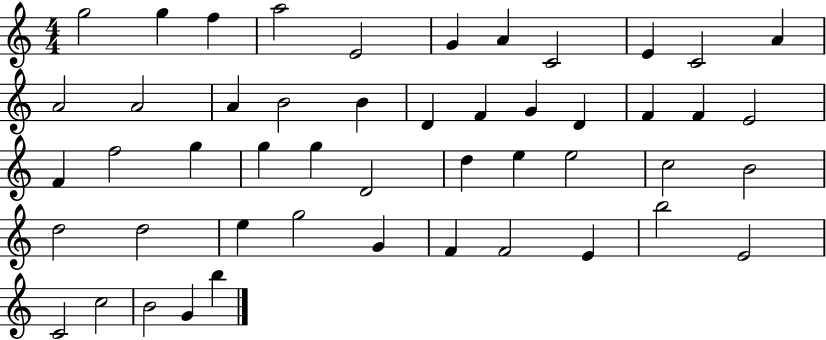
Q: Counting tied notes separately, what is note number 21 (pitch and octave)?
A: F4